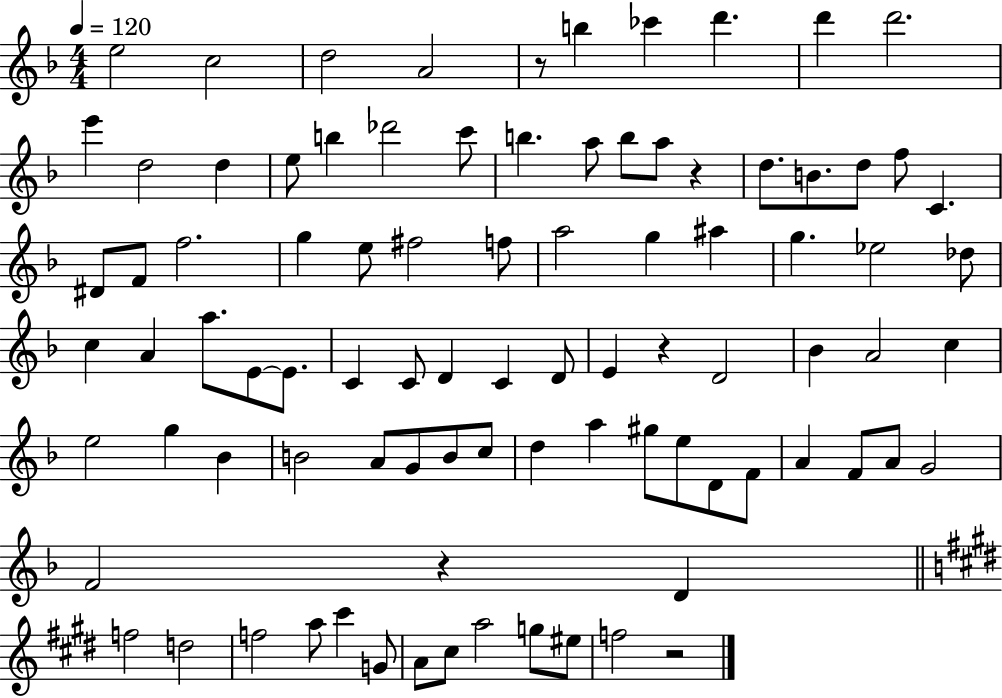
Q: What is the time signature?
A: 4/4